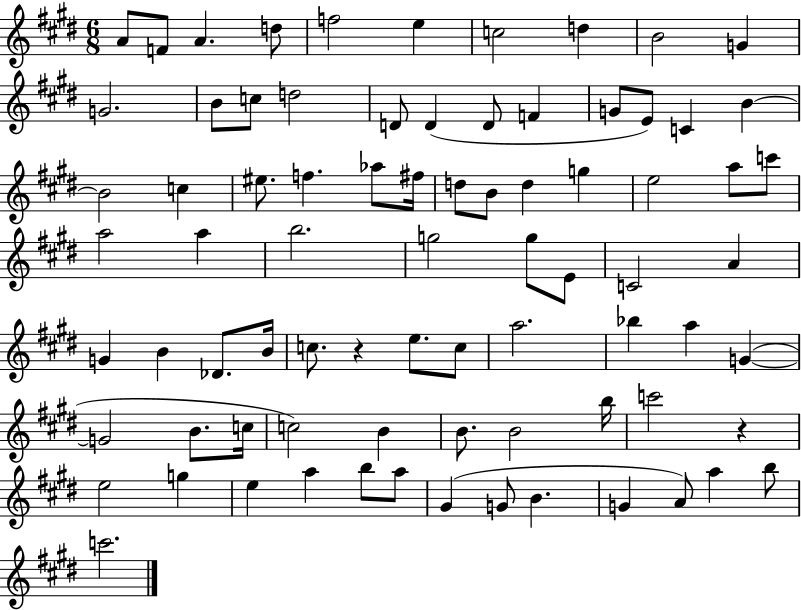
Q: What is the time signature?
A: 6/8